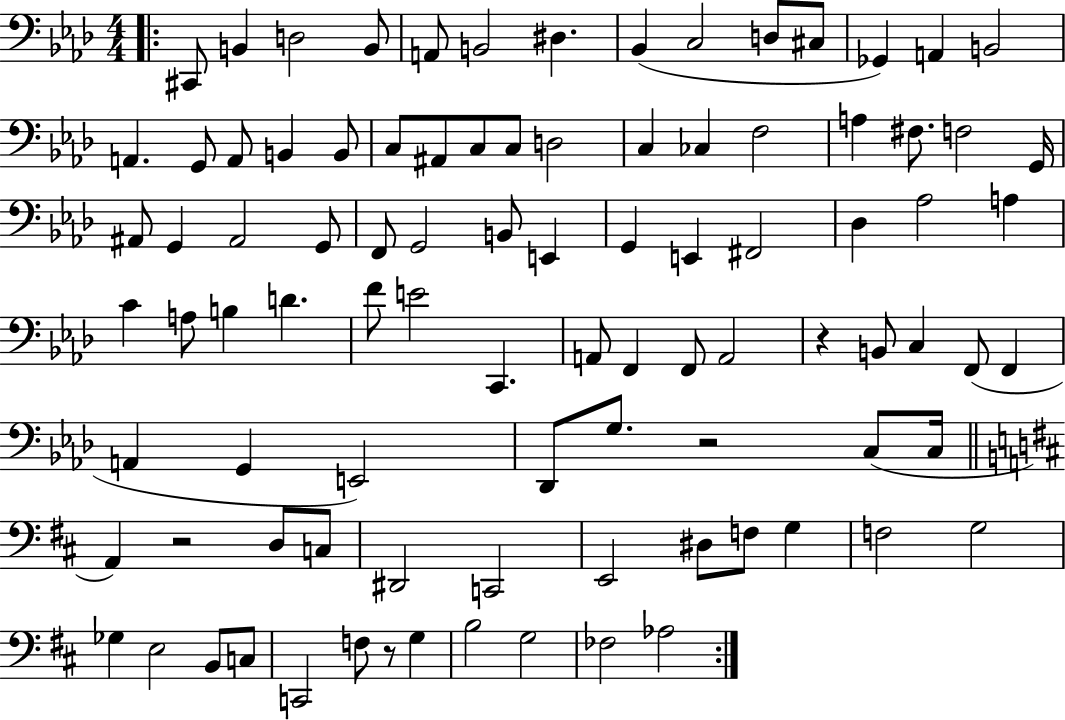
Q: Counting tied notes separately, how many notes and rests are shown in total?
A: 93